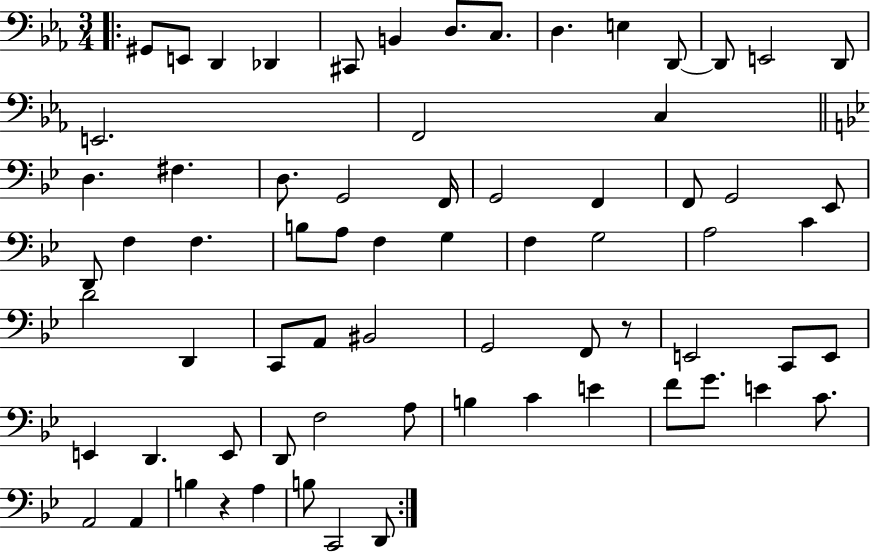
G#2/e E2/e D2/q Db2/q C#2/e B2/q D3/e. C3/e. D3/q. E3/q D2/e D2/e E2/h D2/e E2/h. F2/h C3/q D3/q. F#3/q. D3/e. G2/h F2/s G2/h F2/q F2/e G2/h Eb2/e D2/e F3/q F3/q. B3/e A3/e F3/q G3/q F3/q G3/h A3/h C4/q D4/h D2/q C2/e A2/e B#2/h G2/h F2/e R/e E2/h C2/e E2/e E2/q D2/q. E2/e D2/e F3/h A3/e B3/q C4/q E4/q F4/e G4/e. E4/q C4/e. A2/h A2/q B3/q R/q A3/q B3/e C2/h D2/e